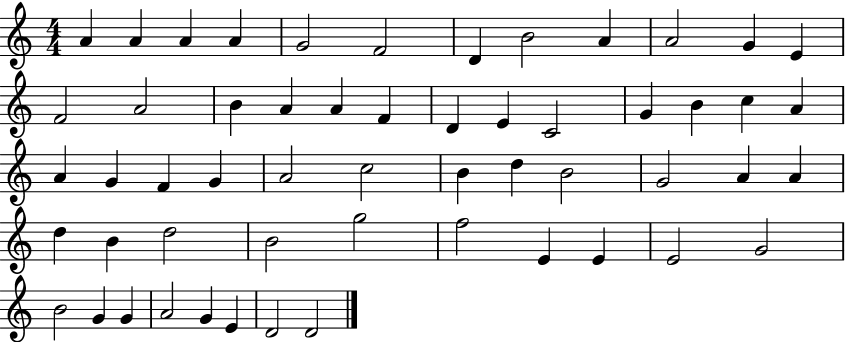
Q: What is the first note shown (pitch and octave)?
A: A4